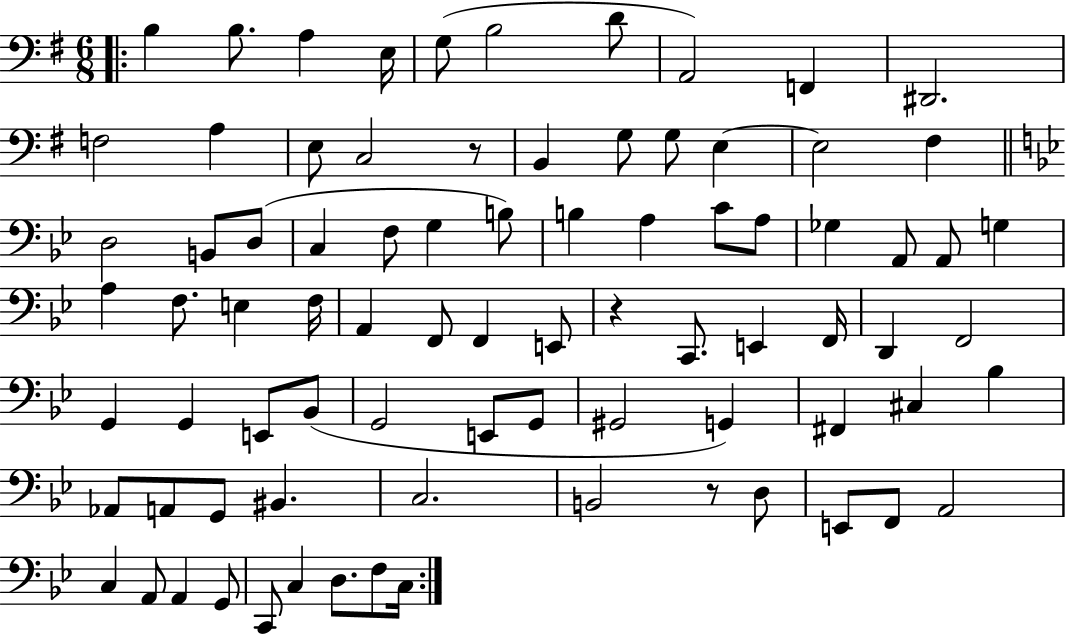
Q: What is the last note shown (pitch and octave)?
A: C3